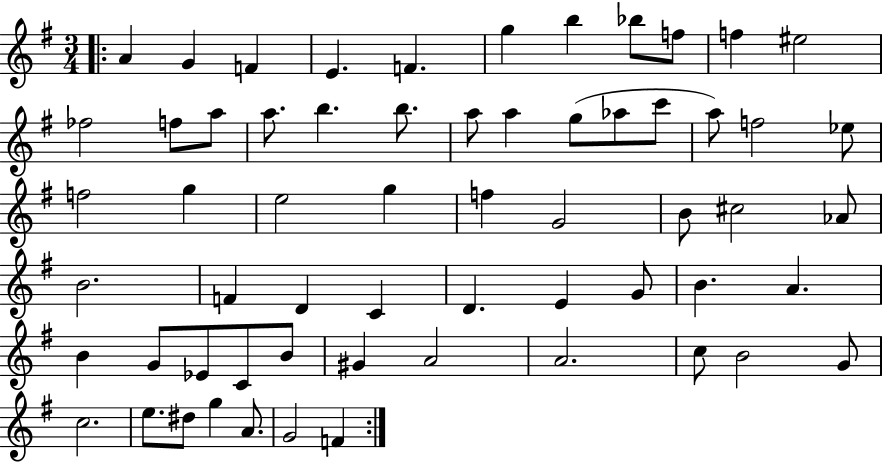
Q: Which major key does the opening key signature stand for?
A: G major